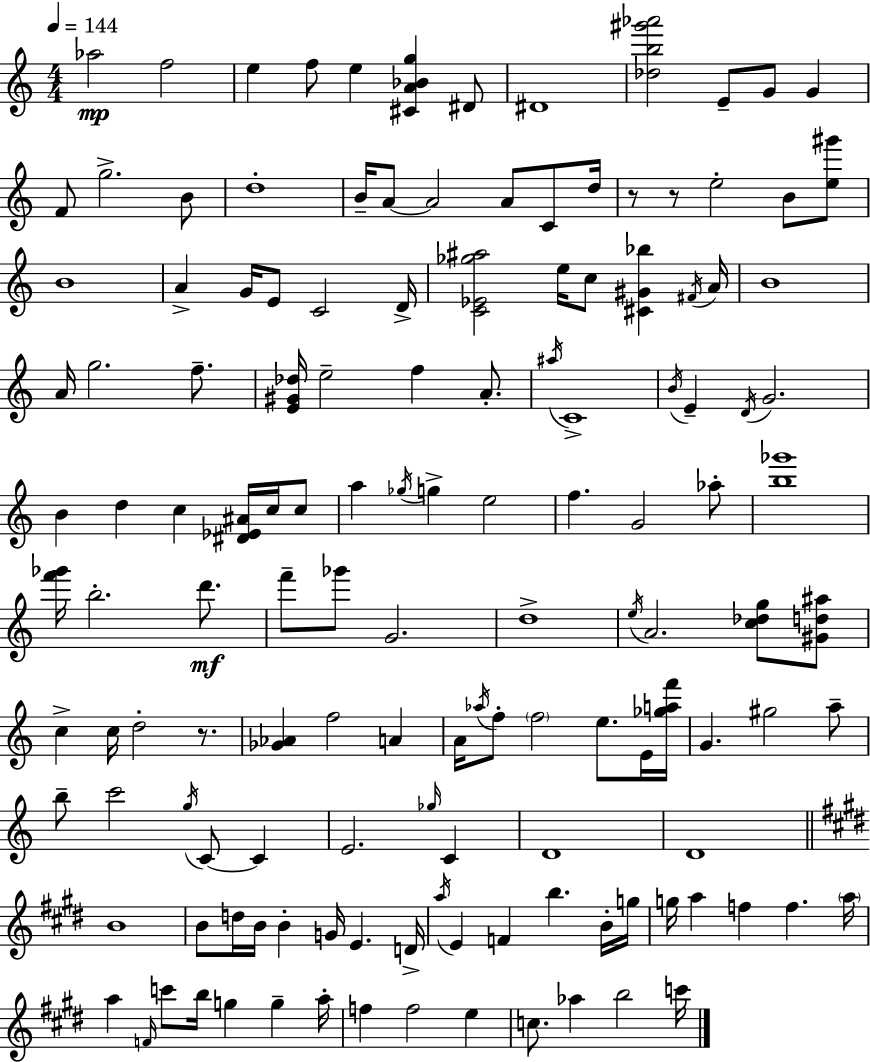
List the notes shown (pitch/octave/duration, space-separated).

Ab5/h F5/h E5/q F5/e E5/q [C#4,A4,Bb4,G5]/q D#4/e D#4/w [Db5,B5,G#6,Ab6]/h E4/e G4/e G4/q F4/e G5/h. B4/e D5/w B4/s A4/e A4/h A4/e C4/e D5/s R/e R/e E5/h B4/e [E5,G#6]/e B4/w A4/q G4/s E4/e C4/h D4/s [C4,Eb4,Gb5,A#5]/h E5/s C5/e [C#4,G#4,Bb5]/q {F#4/s} A4/s B4/w A4/s G5/h. F5/e. [E4,G#4,Db5]/s E5/h F5/q A4/e. {A#5/s} C4/w {B4/s} E4/q {D4/s} G4/h. B4/q D5/q C5/q [D#4,Eb4,A#4]/s C5/s C5/e A5/q {Gb5/s} G5/q E5/h F5/q. G4/h Ab5/e [B5,Gb6]/w [F6,Gb6]/s B5/h. D6/e. F6/e Gb6/e G4/h. D5/w {E5/s} A4/h. [C5,Db5,G5]/e [G#4,D5,A#5]/e C5/q C5/s D5/h R/e. [Gb4,Ab4]/q F5/h A4/q A4/s {Ab5/s} F5/e F5/h E5/e. E4/s [Gb5,A5,F6]/s G4/q. G#5/h A5/e B5/e C6/h {G5/s} C4/e C4/q E4/h. {Gb5/s} C4/q D4/w D4/w B4/w B4/e D5/s B4/s B4/q G4/s E4/q. D4/s {A5/s} E4/q F4/q B5/q. B4/s G5/s G5/s A5/q F5/q F5/q. A5/s A5/q {F4/s} C6/e B5/s G5/q G5/q A5/s F5/q F5/h E5/q C5/e. Ab5/q B5/h C6/s